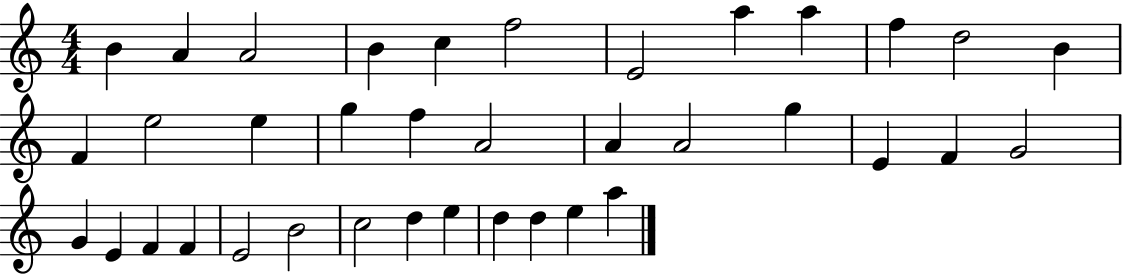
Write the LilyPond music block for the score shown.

{
  \clef treble
  \numericTimeSignature
  \time 4/4
  \key c \major
  b'4 a'4 a'2 | b'4 c''4 f''2 | e'2 a''4 a''4 | f''4 d''2 b'4 | \break f'4 e''2 e''4 | g''4 f''4 a'2 | a'4 a'2 g''4 | e'4 f'4 g'2 | \break g'4 e'4 f'4 f'4 | e'2 b'2 | c''2 d''4 e''4 | d''4 d''4 e''4 a''4 | \break \bar "|."
}